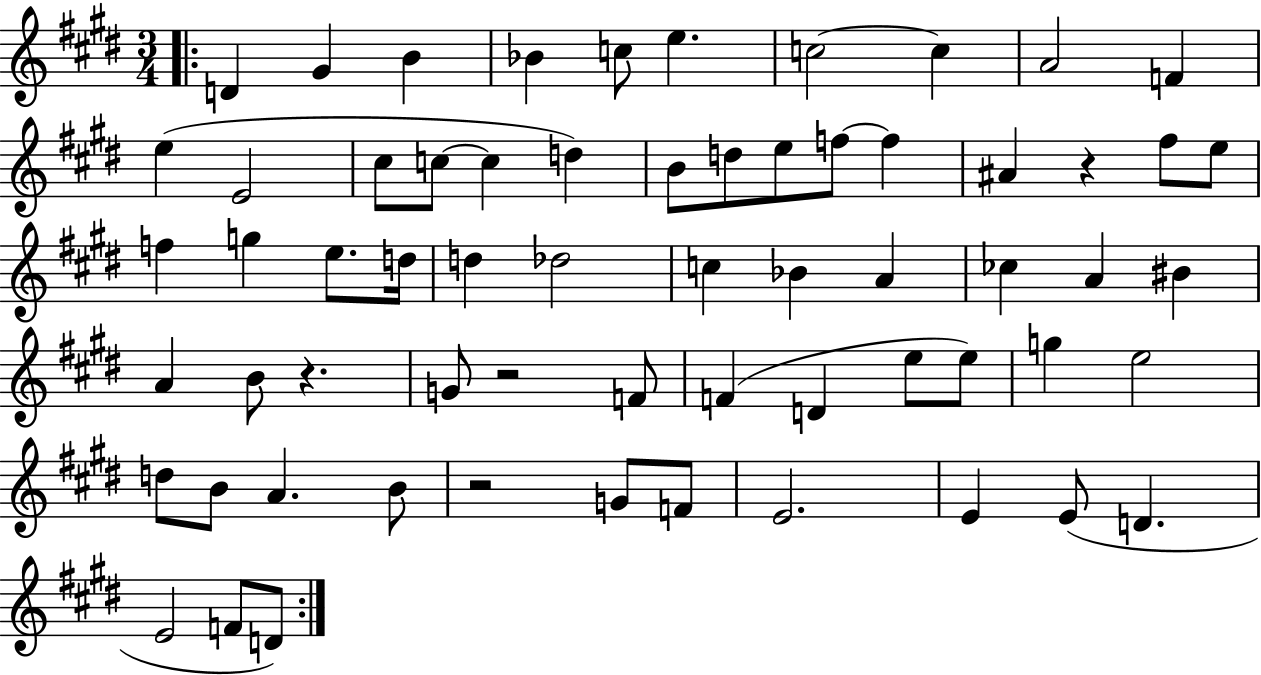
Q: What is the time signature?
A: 3/4